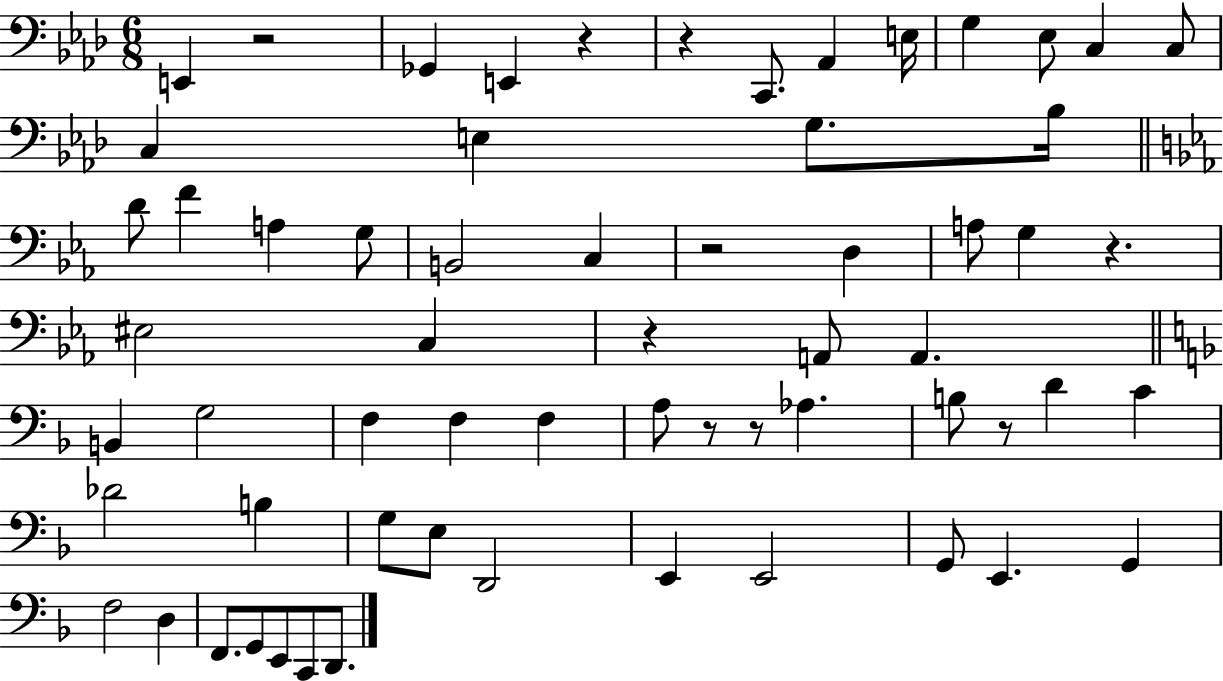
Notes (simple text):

E2/q R/h Gb2/q E2/q R/q R/q C2/e. Ab2/q E3/s G3/q Eb3/e C3/q C3/e C3/q E3/q G3/e. Bb3/s D4/e F4/q A3/q G3/e B2/h C3/q R/h D3/q A3/e G3/q R/q. E#3/h C3/q R/q A2/e A2/q. B2/q G3/h F3/q F3/q F3/q A3/e R/e R/e Ab3/q. B3/e R/e D4/q C4/q Db4/h B3/q G3/e E3/e D2/h E2/q E2/h G2/e E2/q. G2/q F3/h D3/q F2/e. G2/e E2/e C2/e D2/e.